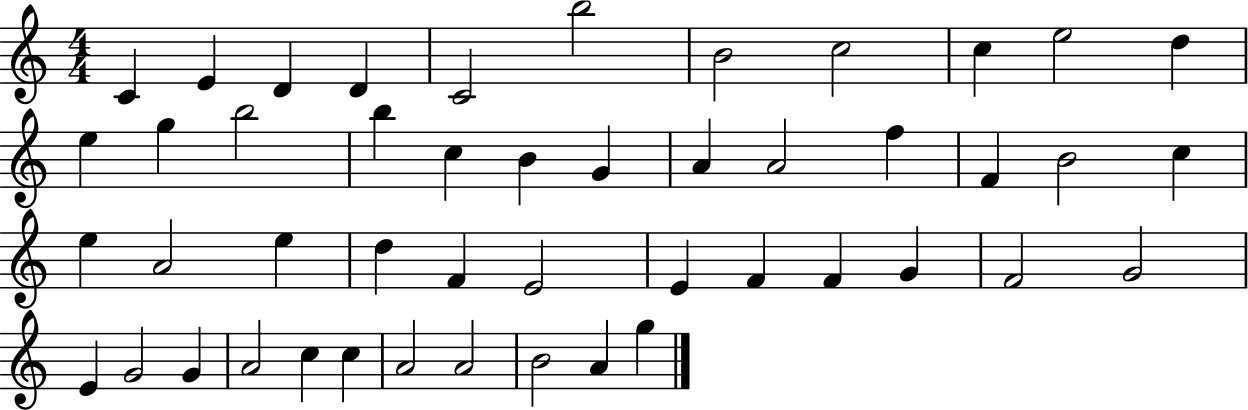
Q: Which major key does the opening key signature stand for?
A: C major